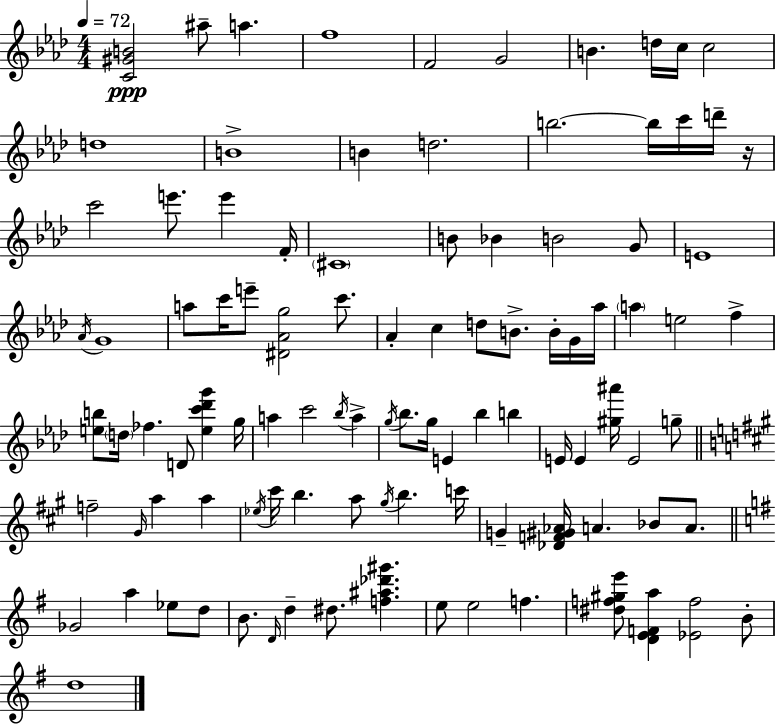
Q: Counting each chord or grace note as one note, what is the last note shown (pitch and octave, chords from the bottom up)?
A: D5